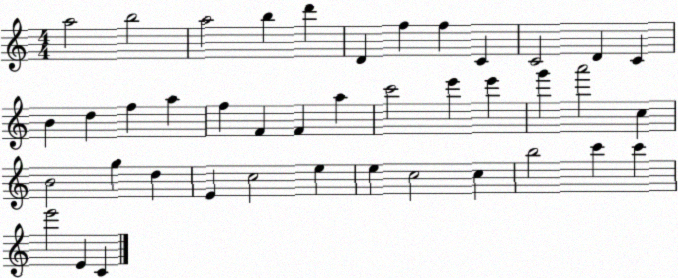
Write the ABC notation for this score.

X:1
T:
M:4/4
L:1/8
K:C
a4 b4 | a4 b2 d'2 | D2 f2 f2 C2 | C4 D2 C2 |
B2 d2 f2 a2 | f2 F2 F2 a2 | c'4 e'2 e'2 | g'2 a'4 c2 |
B4 g2 d2 | E2 c4 e2 | e2 c4 c2 | b4 c'2 c'2 |
e'4 E2 C2 |]